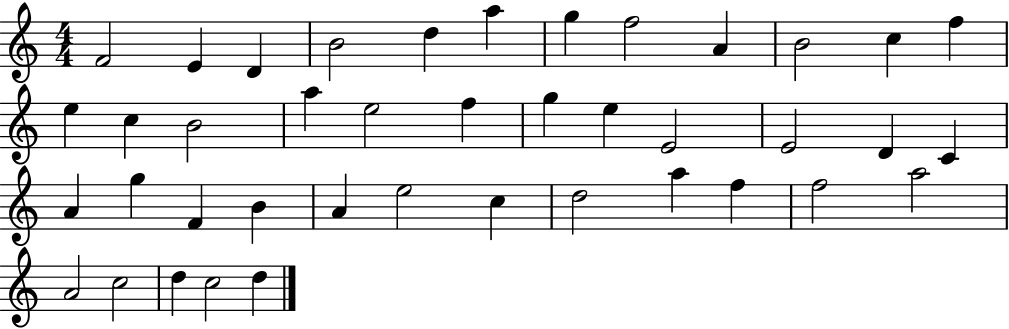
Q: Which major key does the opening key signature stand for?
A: C major